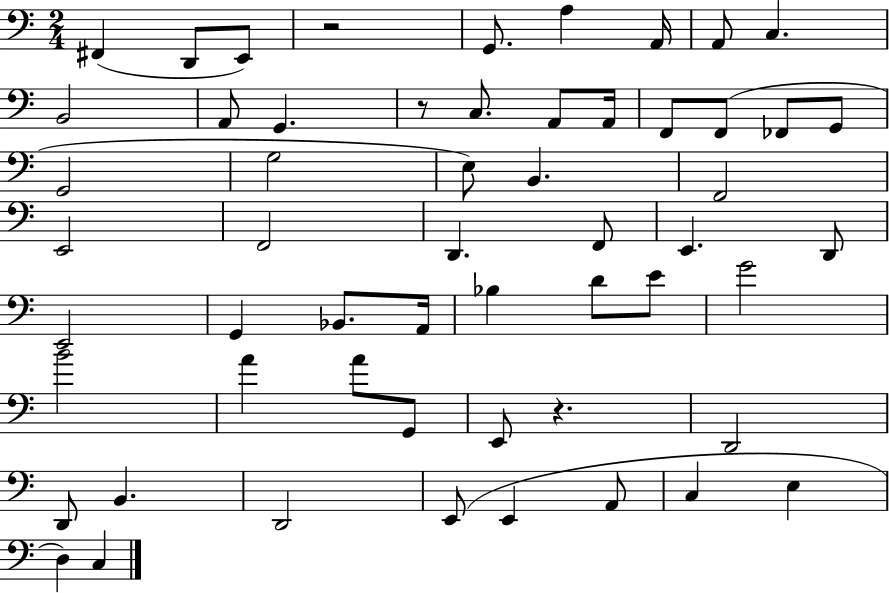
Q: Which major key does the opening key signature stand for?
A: C major